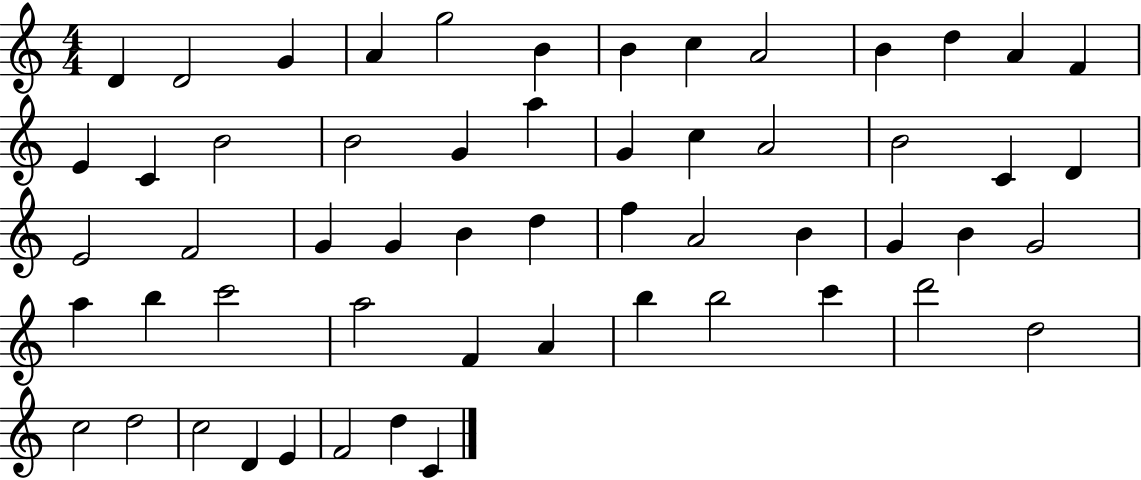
{
  \clef treble
  \numericTimeSignature
  \time 4/4
  \key c \major
  d'4 d'2 g'4 | a'4 g''2 b'4 | b'4 c''4 a'2 | b'4 d''4 a'4 f'4 | \break e'4 c'4 b'2 | b'2 g'4 a''4 | g'4 c''4 a'2 | b'2 c'4 d'4 | \break e'2 f'2 | g'4 g'4 b'4 d''4 | f''4 a'2 b'4 | g'4 b'4 g'2 | \break a''4 b''4 c'''2 | a''2 f'4 a'4 | b''4 b''2 c'''4 | d'''2 d''2 | \break c''2 d''2 | c''2 d'4 e'4 | f'2 d''4 c'4 | \bar "|."
}